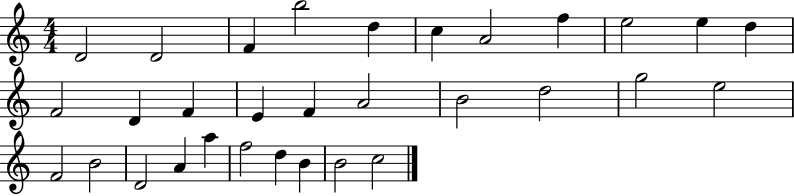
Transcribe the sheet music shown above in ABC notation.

X:1
T:
M:4/4
L:1/8
K:C
D4 D4 | F2 b4 d2 | c2 A4 f2 | e4 e2 d2 |
F4 D2 F2 | E2 F2 A4 | B4 d4 | g4 e4 |
F4 B4 | D4 A2 a2 | f4 d2 B2 | B4 c4 |]